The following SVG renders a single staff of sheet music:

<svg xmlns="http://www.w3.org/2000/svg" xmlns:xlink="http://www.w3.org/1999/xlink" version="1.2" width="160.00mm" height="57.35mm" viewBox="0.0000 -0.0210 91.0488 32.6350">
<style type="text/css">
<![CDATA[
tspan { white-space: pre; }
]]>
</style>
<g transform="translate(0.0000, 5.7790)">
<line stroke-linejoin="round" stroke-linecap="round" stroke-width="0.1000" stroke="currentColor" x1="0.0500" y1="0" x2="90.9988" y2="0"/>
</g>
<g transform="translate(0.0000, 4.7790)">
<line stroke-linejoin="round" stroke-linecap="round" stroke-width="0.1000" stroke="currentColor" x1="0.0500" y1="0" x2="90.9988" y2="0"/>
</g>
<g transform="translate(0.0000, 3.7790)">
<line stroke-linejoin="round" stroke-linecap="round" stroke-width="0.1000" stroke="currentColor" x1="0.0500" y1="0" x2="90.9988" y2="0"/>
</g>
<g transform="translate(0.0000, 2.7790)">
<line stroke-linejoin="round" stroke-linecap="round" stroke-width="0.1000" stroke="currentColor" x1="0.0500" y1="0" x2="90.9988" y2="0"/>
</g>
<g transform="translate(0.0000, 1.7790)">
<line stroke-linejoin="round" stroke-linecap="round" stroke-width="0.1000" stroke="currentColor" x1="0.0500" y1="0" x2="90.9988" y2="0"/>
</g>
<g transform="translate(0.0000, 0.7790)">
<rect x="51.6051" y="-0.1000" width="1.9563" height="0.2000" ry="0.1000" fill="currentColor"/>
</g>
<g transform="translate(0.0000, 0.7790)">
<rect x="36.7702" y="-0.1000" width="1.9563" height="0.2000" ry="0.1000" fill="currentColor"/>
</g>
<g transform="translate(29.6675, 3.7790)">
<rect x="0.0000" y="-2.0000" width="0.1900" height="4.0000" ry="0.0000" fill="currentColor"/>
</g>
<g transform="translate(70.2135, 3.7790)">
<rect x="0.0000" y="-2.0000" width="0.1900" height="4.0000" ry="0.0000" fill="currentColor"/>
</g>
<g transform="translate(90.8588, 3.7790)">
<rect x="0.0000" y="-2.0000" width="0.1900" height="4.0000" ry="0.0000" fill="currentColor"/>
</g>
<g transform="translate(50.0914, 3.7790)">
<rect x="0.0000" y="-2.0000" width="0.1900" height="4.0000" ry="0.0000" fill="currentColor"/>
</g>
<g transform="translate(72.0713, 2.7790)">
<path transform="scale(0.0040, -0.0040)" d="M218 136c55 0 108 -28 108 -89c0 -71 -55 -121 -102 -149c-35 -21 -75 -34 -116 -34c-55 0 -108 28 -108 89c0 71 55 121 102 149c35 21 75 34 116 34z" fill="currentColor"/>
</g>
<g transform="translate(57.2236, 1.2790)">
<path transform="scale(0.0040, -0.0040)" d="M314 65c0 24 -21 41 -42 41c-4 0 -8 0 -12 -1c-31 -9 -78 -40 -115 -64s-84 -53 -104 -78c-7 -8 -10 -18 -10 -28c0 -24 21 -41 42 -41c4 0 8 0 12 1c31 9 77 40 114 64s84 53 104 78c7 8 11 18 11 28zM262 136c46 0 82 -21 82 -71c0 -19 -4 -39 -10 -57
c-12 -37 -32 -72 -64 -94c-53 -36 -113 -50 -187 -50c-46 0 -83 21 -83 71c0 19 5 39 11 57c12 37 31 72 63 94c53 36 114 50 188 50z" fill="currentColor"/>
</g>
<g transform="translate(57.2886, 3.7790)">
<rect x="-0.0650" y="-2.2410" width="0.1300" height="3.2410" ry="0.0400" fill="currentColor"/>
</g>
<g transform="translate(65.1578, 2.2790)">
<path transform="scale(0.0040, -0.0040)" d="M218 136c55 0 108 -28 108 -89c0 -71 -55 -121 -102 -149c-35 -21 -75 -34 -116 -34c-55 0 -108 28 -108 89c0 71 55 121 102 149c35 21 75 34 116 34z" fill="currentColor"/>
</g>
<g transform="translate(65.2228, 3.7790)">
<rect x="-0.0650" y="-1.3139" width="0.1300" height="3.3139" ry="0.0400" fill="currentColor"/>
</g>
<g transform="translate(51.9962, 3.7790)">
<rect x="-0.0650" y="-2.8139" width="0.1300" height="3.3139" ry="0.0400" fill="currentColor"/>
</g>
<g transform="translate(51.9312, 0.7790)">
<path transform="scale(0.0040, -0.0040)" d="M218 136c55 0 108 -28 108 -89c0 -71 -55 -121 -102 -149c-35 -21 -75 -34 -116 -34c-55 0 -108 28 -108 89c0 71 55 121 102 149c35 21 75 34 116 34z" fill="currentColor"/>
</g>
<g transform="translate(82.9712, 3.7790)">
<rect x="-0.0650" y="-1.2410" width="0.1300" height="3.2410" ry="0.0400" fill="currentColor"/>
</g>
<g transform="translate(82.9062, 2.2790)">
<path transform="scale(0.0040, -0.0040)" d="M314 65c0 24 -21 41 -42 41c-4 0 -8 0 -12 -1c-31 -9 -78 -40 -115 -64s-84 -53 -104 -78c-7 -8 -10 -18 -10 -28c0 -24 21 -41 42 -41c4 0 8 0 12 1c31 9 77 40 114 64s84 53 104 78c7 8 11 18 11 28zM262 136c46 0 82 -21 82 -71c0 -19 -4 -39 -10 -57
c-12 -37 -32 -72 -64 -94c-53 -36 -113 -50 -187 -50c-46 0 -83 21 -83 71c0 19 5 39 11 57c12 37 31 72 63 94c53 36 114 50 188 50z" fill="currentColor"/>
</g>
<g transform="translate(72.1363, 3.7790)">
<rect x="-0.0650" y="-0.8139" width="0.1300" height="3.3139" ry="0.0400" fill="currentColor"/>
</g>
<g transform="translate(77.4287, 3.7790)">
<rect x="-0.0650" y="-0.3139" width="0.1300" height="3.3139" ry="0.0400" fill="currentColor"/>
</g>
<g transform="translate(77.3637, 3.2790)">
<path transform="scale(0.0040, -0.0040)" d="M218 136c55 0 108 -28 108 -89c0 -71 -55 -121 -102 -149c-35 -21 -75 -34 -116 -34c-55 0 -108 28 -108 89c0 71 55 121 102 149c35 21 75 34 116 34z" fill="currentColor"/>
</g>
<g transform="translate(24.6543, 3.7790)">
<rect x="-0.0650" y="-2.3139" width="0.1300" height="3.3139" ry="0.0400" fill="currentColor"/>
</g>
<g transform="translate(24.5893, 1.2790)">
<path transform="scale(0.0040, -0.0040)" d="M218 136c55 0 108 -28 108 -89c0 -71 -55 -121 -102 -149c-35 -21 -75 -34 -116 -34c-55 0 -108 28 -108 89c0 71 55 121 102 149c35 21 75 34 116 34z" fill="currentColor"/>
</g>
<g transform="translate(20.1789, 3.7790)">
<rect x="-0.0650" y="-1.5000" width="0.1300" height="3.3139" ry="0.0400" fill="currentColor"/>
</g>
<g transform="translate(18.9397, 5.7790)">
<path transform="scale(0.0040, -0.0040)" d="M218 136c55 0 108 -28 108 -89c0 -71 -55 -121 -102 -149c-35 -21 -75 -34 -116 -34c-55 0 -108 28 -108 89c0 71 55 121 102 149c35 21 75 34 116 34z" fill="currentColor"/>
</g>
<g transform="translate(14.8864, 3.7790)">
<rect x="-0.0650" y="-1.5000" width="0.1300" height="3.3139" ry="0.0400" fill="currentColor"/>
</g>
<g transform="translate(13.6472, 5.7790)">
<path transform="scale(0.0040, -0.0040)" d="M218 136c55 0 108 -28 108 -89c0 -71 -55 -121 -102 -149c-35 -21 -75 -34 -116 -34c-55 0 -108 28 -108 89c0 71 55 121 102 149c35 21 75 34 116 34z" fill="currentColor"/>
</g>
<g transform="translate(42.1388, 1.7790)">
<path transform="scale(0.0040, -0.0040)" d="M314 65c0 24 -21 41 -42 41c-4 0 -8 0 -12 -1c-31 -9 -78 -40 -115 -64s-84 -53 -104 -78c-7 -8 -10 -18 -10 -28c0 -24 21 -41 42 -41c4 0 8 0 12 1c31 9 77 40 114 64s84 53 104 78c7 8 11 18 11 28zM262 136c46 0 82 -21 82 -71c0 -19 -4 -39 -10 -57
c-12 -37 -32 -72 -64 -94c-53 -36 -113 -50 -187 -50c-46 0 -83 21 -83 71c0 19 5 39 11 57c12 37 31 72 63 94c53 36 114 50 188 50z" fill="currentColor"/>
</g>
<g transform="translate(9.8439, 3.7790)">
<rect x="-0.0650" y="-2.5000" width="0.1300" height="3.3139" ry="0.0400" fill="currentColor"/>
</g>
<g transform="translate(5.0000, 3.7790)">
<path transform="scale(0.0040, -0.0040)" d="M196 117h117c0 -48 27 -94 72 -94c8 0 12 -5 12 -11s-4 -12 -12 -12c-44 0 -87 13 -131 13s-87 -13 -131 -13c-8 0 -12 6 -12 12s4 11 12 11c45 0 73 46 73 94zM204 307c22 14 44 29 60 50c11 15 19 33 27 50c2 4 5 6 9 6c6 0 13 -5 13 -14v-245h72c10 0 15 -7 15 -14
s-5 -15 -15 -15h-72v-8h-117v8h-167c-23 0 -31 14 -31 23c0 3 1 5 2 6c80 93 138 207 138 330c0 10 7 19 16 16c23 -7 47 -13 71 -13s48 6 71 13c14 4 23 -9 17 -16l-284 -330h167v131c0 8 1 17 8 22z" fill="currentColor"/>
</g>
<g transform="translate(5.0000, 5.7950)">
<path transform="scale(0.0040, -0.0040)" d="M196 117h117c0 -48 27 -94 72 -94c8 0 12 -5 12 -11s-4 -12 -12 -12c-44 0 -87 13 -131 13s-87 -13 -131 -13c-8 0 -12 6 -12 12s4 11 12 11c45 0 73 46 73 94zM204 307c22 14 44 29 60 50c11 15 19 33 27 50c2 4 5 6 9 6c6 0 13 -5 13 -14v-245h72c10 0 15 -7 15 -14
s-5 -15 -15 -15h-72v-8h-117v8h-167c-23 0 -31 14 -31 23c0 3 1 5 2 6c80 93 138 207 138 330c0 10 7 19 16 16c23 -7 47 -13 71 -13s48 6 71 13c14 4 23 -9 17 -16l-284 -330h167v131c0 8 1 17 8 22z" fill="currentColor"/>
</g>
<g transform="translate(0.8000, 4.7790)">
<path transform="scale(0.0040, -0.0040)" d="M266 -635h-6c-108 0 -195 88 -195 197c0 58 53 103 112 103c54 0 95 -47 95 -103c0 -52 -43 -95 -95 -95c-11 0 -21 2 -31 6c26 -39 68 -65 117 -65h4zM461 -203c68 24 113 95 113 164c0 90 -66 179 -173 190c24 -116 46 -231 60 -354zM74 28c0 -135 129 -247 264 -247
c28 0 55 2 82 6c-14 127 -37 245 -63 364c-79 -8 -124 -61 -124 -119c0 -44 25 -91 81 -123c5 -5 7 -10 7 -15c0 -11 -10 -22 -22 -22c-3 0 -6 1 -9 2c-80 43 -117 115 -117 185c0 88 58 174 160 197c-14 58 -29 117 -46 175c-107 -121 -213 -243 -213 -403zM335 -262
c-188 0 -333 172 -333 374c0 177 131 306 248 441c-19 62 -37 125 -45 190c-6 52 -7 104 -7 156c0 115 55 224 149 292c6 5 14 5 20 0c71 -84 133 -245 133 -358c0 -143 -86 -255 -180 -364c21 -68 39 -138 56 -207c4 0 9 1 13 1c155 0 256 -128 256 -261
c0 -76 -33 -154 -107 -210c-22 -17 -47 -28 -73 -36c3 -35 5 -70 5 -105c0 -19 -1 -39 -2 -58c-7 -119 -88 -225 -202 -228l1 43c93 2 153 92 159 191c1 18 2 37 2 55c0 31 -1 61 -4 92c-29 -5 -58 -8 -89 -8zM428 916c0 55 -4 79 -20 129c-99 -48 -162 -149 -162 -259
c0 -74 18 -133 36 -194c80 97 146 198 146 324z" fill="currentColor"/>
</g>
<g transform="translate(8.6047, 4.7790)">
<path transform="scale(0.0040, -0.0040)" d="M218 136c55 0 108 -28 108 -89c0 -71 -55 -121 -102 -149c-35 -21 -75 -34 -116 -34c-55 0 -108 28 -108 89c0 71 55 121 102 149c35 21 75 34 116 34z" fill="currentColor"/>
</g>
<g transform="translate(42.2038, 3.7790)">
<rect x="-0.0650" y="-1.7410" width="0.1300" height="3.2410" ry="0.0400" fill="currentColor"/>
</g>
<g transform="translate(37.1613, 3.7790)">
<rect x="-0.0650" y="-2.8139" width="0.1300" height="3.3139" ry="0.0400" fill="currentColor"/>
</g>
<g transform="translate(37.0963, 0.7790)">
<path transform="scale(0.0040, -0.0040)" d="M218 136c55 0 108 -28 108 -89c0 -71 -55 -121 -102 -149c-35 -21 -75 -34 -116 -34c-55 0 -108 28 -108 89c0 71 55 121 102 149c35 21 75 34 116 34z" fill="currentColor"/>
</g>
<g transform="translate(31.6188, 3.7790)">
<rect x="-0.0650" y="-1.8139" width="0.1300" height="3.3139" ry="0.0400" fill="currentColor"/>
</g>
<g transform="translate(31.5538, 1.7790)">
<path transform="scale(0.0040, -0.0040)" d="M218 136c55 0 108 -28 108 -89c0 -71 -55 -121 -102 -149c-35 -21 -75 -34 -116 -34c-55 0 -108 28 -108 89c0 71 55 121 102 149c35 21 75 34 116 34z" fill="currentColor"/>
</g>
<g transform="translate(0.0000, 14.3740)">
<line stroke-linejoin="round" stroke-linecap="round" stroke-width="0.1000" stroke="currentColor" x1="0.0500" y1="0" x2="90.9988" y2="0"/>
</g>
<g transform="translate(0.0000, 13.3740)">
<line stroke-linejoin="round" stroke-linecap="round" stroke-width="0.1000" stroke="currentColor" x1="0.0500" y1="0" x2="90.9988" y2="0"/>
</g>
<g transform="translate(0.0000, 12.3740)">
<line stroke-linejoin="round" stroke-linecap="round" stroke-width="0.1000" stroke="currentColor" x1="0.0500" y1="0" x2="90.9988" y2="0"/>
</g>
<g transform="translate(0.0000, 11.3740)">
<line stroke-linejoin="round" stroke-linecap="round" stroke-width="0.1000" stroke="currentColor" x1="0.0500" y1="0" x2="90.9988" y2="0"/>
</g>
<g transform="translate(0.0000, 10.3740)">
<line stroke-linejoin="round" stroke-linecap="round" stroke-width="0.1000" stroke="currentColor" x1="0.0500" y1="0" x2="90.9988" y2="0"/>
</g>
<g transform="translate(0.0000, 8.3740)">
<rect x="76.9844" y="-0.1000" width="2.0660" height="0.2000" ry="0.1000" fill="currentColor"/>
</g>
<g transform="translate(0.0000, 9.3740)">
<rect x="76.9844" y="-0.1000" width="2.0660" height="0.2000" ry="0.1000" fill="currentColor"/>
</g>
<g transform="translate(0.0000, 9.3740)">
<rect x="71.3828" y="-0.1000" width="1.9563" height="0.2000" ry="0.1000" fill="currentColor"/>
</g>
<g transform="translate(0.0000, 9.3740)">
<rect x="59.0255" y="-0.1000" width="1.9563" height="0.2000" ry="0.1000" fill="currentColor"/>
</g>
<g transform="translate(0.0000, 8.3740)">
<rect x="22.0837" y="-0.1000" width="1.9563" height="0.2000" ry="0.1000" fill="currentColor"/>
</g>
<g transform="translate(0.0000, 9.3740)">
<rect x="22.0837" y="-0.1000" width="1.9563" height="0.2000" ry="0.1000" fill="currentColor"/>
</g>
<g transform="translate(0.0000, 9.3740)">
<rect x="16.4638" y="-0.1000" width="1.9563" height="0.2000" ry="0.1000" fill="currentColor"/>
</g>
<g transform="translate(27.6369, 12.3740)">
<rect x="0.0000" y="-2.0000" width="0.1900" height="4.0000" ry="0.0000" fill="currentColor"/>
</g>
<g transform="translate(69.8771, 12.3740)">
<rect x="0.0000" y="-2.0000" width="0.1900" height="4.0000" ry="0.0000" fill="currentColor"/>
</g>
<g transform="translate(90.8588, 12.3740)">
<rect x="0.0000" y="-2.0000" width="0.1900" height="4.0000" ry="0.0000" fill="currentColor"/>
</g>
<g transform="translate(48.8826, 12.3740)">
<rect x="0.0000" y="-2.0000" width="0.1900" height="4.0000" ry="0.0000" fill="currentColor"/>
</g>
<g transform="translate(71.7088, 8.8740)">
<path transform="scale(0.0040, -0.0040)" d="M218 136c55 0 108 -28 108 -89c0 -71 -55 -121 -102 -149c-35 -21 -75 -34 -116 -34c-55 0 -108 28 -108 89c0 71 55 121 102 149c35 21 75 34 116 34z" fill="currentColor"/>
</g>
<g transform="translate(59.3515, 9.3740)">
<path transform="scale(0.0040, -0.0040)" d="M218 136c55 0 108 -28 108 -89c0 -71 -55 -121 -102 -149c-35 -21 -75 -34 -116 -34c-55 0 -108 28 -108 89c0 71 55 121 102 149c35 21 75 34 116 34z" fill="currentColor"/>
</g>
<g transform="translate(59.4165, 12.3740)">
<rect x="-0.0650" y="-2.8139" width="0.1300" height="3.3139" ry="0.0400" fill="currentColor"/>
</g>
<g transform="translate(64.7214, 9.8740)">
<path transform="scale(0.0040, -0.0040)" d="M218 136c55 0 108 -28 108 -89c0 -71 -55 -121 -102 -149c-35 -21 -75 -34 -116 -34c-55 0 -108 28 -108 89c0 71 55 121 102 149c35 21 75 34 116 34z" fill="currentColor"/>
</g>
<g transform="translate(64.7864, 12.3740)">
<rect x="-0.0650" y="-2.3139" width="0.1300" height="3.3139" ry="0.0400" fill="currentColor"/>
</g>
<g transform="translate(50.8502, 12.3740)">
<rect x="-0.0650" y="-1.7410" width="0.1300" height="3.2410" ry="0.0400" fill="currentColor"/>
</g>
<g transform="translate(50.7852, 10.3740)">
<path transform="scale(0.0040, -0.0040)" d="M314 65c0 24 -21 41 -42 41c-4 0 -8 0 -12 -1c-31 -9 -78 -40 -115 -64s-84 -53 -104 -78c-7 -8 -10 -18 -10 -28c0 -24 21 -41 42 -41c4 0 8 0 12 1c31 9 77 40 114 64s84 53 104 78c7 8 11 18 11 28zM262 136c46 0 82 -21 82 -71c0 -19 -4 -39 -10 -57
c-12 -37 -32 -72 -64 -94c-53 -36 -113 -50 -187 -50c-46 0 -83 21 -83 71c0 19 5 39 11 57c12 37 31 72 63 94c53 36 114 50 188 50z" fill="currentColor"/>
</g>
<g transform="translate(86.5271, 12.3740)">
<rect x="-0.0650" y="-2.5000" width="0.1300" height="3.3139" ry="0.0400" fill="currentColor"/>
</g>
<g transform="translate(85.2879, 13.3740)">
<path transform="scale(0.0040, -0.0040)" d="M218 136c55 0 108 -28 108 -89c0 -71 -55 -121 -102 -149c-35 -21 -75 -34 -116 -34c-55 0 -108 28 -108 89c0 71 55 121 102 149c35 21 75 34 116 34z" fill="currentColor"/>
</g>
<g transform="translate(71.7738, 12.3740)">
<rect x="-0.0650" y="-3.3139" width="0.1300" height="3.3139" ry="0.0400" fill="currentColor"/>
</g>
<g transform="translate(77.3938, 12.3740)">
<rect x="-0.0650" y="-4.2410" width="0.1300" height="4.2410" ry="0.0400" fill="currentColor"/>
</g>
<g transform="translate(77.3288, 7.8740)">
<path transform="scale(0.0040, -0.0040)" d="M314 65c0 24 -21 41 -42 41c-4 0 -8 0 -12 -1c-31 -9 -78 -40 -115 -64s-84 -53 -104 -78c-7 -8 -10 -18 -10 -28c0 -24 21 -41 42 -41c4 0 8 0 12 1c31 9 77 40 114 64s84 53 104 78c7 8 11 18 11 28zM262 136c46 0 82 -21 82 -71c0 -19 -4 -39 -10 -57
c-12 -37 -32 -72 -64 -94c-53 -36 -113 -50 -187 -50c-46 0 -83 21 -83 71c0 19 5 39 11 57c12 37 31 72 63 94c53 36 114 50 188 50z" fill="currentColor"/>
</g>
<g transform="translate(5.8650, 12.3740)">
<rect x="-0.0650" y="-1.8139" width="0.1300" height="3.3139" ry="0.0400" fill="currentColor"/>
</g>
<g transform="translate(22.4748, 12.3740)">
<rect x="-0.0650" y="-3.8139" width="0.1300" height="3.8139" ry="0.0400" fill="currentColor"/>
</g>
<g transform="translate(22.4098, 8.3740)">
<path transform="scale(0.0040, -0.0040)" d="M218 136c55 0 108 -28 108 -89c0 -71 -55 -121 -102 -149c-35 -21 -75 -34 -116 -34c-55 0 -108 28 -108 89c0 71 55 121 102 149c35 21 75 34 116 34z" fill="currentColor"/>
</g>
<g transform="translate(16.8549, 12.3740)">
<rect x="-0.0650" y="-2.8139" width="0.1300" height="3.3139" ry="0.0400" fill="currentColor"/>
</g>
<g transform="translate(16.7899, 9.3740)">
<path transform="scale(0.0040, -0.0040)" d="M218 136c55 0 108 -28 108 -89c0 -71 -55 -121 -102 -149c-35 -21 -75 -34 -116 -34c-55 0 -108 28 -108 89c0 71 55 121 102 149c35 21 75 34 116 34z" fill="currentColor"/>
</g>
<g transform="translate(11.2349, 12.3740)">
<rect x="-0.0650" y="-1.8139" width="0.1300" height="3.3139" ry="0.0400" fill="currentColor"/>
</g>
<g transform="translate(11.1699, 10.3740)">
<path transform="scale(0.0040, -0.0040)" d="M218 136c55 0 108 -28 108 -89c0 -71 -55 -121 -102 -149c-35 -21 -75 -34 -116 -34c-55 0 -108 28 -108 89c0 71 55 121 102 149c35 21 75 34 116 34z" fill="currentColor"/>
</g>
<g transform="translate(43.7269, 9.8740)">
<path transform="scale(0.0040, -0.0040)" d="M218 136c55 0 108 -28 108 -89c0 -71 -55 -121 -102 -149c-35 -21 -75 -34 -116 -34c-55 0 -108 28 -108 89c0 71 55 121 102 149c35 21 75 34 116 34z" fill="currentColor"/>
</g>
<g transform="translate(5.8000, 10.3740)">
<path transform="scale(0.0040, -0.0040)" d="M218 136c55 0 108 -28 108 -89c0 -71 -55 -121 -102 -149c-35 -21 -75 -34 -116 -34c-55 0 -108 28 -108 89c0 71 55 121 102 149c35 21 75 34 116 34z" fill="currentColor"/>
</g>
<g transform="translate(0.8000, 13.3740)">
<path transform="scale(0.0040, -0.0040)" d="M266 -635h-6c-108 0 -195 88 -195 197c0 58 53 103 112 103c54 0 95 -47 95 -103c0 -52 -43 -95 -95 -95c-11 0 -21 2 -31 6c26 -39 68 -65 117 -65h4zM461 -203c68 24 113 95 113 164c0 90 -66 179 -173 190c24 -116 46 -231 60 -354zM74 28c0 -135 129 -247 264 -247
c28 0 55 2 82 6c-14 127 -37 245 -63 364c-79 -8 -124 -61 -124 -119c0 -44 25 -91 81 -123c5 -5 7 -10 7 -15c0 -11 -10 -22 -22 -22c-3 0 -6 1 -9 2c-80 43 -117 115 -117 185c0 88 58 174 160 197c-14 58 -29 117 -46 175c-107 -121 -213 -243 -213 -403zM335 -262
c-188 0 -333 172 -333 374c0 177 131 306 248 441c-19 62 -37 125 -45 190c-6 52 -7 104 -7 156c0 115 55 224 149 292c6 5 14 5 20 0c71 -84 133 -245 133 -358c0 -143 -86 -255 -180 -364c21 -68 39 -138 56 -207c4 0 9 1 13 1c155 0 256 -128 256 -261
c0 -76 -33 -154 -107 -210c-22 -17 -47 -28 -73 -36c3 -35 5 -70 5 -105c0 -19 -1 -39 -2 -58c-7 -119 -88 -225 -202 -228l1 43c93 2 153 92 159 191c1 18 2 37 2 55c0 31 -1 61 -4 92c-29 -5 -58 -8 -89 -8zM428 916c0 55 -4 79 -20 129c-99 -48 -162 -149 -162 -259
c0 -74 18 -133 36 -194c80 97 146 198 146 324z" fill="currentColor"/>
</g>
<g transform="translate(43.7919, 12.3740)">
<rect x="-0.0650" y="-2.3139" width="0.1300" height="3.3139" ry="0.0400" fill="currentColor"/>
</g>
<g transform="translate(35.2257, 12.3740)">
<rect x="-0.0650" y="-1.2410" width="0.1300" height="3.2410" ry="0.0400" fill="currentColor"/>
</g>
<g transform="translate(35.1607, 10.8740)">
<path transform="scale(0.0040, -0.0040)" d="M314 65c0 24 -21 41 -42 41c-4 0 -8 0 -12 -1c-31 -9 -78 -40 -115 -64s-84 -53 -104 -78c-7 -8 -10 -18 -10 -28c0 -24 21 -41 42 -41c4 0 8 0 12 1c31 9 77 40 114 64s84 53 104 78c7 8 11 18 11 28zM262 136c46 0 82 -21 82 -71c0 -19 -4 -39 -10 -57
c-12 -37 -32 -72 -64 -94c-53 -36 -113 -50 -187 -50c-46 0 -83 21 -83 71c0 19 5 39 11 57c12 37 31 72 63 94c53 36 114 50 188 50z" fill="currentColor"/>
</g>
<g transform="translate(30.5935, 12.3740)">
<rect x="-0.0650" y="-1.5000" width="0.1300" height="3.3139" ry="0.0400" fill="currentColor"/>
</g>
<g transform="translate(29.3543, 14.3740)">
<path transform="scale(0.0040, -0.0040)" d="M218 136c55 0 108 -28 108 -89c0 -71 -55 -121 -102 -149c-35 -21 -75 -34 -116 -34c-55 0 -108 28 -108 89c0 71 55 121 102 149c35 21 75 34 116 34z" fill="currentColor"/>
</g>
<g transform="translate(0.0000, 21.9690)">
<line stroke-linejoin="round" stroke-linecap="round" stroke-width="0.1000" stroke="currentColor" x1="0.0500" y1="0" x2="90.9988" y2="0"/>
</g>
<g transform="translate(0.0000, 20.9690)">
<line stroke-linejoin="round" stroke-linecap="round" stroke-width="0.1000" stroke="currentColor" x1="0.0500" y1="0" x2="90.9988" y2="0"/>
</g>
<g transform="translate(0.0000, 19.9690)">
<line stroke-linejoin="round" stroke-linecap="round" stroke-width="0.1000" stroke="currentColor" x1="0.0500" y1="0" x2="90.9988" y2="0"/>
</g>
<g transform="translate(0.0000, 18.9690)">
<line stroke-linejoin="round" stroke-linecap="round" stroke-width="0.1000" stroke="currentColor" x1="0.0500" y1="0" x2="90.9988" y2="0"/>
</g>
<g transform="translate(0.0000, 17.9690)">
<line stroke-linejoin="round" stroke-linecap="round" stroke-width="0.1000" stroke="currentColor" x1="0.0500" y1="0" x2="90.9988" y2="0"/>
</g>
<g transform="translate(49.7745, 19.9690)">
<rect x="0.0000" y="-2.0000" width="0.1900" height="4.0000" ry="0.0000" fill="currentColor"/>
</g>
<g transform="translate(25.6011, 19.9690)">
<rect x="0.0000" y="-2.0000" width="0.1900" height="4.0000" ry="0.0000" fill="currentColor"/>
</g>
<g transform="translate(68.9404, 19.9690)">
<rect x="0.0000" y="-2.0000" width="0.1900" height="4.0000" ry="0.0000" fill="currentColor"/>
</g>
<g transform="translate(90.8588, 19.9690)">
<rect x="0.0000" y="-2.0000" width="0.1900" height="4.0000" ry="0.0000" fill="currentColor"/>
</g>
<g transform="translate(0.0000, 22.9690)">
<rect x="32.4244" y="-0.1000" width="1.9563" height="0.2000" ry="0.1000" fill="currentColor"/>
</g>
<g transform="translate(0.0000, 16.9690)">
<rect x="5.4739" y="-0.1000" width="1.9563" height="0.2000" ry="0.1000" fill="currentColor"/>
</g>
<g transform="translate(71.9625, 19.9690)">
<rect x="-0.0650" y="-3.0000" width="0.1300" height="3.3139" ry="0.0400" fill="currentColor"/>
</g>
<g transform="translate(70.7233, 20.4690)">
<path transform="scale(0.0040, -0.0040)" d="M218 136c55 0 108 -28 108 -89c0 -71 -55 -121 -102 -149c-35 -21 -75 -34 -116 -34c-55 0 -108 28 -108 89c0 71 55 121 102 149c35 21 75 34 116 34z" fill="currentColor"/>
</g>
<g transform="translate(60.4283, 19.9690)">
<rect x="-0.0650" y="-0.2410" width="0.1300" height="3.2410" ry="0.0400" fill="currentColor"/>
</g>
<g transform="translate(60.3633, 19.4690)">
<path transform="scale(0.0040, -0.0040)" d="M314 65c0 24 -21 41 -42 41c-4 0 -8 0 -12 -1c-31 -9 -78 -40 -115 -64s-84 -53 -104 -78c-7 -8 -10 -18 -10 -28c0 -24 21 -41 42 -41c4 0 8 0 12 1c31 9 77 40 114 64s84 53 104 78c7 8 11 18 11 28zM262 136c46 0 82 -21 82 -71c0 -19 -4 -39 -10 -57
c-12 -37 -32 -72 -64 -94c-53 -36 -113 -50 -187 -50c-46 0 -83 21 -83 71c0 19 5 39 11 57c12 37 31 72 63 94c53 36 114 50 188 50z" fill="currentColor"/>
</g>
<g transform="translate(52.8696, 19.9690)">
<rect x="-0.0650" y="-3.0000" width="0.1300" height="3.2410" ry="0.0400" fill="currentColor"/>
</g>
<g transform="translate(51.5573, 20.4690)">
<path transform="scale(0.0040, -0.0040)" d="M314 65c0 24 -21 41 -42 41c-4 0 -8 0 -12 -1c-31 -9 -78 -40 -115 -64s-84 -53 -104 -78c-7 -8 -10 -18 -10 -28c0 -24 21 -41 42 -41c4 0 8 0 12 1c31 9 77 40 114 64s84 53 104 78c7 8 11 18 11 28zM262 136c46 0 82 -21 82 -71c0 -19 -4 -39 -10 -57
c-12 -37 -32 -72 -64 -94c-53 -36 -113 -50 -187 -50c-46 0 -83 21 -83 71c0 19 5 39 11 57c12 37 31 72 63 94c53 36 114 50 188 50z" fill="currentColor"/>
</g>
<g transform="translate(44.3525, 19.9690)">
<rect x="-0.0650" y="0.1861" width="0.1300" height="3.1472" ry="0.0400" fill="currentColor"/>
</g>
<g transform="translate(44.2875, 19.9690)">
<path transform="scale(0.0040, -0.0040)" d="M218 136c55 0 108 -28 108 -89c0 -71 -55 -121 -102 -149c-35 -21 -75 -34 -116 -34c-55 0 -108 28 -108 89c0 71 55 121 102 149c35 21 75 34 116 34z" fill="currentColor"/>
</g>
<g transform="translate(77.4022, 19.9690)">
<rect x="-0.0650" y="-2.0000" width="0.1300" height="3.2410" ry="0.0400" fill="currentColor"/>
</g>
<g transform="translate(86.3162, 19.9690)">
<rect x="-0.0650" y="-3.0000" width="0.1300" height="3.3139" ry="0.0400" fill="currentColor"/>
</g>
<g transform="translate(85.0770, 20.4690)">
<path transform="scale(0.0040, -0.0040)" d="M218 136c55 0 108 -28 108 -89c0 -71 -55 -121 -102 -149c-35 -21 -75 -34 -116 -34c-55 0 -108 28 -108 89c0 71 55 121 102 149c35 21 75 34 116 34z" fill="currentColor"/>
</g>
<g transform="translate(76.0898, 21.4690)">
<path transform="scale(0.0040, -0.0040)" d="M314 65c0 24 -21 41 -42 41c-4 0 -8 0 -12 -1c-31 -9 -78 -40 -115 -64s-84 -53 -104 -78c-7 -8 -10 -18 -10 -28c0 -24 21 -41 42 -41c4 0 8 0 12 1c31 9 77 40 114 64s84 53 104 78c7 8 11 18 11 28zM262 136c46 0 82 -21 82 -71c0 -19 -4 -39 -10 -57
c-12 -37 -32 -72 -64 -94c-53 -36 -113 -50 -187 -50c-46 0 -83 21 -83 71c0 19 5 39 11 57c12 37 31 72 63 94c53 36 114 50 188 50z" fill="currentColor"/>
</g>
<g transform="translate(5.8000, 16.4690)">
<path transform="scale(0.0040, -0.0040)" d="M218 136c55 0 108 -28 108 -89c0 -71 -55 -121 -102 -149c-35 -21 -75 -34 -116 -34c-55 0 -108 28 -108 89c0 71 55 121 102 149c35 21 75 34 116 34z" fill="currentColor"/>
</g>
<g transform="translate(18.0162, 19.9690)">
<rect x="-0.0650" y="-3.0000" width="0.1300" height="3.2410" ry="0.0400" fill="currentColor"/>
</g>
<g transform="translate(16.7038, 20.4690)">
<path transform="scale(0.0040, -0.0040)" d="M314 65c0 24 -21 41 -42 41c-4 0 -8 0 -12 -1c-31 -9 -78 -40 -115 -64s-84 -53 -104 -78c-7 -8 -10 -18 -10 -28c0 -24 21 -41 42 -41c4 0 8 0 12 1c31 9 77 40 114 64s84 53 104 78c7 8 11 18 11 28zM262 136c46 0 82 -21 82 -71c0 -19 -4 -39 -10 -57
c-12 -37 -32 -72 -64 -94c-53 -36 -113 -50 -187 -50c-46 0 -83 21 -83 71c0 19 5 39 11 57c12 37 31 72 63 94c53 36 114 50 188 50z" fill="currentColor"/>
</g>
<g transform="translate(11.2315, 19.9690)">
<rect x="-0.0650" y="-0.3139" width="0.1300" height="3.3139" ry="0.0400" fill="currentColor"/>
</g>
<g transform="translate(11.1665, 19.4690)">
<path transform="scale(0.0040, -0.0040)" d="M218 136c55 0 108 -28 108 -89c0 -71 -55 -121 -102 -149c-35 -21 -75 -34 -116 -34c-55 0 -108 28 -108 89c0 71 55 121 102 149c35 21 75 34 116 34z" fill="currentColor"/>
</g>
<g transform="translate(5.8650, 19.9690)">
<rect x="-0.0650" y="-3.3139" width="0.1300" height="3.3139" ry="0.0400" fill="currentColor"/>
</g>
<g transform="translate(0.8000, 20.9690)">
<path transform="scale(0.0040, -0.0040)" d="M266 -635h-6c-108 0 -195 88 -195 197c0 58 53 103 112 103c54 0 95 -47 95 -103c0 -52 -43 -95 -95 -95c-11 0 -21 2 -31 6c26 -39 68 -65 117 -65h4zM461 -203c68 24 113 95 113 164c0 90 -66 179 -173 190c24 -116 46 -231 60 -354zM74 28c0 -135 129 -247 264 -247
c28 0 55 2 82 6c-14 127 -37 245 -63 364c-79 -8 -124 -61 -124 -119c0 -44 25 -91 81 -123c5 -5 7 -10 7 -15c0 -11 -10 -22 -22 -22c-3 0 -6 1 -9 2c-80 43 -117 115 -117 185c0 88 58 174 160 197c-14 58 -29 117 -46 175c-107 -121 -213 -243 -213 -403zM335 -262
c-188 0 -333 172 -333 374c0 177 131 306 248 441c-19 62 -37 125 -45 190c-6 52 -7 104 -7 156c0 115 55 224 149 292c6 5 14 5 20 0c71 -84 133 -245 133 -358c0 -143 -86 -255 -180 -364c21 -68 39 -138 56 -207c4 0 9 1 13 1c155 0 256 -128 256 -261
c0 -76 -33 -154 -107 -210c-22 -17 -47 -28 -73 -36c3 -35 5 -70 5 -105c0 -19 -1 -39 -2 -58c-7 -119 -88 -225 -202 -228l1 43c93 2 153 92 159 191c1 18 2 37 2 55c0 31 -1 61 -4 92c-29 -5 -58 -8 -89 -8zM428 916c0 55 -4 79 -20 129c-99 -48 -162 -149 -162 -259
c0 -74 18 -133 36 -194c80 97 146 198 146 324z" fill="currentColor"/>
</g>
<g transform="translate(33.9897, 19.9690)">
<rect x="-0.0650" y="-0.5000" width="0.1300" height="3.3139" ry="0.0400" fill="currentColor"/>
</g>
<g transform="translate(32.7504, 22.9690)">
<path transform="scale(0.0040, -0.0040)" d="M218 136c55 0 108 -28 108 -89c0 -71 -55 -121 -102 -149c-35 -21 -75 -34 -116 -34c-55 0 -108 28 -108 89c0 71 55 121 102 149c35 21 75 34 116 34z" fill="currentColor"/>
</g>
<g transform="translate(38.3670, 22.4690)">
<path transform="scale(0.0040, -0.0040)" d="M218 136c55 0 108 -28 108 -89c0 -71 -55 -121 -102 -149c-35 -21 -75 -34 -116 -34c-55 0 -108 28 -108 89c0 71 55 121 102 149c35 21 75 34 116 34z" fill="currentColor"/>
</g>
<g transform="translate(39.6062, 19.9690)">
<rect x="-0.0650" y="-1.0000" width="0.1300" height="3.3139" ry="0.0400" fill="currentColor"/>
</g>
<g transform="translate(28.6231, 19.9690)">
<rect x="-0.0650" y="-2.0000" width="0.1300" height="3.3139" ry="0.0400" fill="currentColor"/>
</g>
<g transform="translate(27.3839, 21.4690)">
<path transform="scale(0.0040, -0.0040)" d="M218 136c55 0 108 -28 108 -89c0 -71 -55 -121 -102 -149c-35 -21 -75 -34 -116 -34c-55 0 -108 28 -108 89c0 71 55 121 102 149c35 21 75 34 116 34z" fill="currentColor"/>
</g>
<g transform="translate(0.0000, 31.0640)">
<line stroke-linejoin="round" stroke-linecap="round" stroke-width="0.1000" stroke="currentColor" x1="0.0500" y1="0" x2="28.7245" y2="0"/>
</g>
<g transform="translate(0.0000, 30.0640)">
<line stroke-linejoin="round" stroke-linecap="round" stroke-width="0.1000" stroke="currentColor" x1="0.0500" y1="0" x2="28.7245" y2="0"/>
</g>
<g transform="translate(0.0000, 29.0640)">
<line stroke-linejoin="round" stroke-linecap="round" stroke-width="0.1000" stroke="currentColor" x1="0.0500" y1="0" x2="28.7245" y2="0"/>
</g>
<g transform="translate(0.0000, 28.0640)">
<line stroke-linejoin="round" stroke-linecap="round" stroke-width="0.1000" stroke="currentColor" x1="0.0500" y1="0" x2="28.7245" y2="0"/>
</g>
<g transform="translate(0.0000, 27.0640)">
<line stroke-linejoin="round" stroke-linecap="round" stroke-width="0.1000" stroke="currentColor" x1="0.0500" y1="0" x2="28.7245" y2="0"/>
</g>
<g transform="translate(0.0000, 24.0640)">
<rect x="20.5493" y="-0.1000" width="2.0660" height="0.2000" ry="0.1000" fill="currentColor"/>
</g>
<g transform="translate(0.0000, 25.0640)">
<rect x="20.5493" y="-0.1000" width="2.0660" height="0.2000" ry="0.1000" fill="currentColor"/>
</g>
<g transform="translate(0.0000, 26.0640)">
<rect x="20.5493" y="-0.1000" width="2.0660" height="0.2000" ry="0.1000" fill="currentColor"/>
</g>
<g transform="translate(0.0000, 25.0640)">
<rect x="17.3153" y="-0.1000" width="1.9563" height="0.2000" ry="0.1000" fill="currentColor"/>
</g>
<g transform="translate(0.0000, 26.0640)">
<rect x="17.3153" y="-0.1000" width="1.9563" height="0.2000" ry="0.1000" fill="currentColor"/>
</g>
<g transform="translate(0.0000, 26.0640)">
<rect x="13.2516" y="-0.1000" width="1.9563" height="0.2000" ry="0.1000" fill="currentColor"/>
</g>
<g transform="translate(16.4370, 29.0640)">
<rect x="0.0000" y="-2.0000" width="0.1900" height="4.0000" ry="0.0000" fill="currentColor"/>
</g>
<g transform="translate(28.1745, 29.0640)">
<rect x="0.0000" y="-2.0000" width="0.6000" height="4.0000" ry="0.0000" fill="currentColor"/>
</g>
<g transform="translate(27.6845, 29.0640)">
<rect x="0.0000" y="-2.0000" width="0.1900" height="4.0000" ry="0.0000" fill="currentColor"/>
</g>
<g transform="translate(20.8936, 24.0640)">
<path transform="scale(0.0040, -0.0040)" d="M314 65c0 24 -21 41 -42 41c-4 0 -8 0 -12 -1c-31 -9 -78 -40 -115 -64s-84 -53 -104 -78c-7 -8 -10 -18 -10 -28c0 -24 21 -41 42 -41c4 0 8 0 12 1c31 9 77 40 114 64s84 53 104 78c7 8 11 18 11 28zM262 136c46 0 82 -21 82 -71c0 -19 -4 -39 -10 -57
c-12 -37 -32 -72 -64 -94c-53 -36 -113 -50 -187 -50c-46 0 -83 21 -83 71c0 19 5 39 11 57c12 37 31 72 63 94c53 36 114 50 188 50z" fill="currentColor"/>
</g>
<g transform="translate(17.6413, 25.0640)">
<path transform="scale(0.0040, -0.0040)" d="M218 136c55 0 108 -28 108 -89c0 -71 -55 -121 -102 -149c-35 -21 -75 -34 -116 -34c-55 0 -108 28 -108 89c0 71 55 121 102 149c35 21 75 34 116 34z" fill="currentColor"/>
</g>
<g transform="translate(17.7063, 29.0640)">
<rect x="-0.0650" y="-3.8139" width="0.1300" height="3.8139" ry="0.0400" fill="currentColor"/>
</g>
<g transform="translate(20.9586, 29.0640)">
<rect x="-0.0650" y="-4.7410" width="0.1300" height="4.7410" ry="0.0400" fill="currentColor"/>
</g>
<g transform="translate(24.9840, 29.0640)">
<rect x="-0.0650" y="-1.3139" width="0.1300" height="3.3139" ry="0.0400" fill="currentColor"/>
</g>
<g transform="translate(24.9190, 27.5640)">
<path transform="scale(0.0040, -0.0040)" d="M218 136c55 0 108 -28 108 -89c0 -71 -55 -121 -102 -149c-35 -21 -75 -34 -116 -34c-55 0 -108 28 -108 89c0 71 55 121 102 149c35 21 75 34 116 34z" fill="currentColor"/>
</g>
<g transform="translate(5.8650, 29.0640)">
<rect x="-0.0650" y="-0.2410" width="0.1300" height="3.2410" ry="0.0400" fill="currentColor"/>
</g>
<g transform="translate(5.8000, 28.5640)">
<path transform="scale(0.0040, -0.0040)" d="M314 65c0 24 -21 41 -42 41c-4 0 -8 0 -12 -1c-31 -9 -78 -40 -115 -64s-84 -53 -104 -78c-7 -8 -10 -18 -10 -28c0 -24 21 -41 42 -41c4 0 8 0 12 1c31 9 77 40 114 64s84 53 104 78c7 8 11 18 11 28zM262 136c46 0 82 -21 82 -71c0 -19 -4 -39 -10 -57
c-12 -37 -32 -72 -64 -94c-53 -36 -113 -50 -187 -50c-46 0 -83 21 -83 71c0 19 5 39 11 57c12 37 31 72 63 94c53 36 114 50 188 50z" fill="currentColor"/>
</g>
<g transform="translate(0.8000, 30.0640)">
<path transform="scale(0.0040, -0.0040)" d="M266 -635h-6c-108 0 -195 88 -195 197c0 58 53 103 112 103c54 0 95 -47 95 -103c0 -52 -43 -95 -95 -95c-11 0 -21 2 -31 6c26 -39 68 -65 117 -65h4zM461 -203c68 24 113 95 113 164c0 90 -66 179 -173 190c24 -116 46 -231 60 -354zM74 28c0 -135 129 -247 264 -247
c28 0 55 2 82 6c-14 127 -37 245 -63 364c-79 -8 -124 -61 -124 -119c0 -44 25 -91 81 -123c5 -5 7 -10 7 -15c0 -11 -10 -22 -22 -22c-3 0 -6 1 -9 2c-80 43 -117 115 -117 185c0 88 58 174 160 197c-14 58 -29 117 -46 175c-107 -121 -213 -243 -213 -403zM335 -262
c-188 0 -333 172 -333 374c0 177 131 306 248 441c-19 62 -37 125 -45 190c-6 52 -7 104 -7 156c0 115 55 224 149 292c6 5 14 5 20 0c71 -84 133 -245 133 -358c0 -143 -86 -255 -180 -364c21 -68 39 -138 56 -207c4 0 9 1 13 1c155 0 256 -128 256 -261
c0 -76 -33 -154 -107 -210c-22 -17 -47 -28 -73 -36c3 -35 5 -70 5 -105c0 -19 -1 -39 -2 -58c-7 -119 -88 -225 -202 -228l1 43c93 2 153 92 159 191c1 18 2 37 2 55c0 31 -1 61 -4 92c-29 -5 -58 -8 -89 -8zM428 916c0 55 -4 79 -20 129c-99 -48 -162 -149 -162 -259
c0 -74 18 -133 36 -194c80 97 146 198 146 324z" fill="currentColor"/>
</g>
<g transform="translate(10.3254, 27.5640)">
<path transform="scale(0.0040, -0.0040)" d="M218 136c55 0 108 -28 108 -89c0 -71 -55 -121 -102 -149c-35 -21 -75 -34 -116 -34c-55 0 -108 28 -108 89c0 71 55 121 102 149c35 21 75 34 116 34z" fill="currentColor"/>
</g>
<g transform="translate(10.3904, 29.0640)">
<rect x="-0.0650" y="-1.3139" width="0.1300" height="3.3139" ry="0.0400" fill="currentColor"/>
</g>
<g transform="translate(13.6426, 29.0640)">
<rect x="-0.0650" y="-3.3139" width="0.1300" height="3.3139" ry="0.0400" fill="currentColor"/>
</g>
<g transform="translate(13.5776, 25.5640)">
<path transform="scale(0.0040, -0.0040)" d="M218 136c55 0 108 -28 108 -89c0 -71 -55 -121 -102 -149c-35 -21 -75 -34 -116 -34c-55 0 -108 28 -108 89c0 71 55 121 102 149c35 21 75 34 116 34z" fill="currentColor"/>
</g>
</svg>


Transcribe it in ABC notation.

X:1
T:
M:4/4
L:1/8
K:C
G2 E2 E2 g2 | f2 a2 f4 | a2 g4 e2 | d2 c2 e4 |
f2 f2 a2 c'2 | E2 e4 g2 | f4 a2 g2 | b2 d'4 G2 |
b2 c2 A4 | F2 C2 D2 B2 | A4 c4 | A2 F4 A2 |
c4 e2 b2 | c'2 e'4 e2 |]